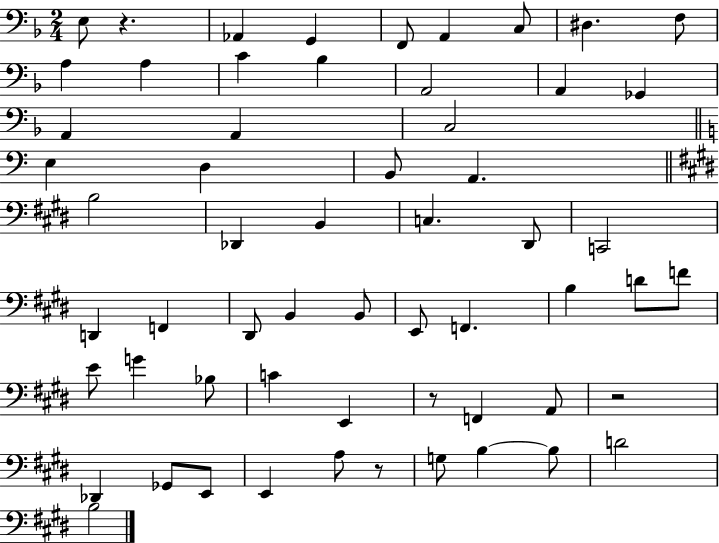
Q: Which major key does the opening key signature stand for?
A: F major